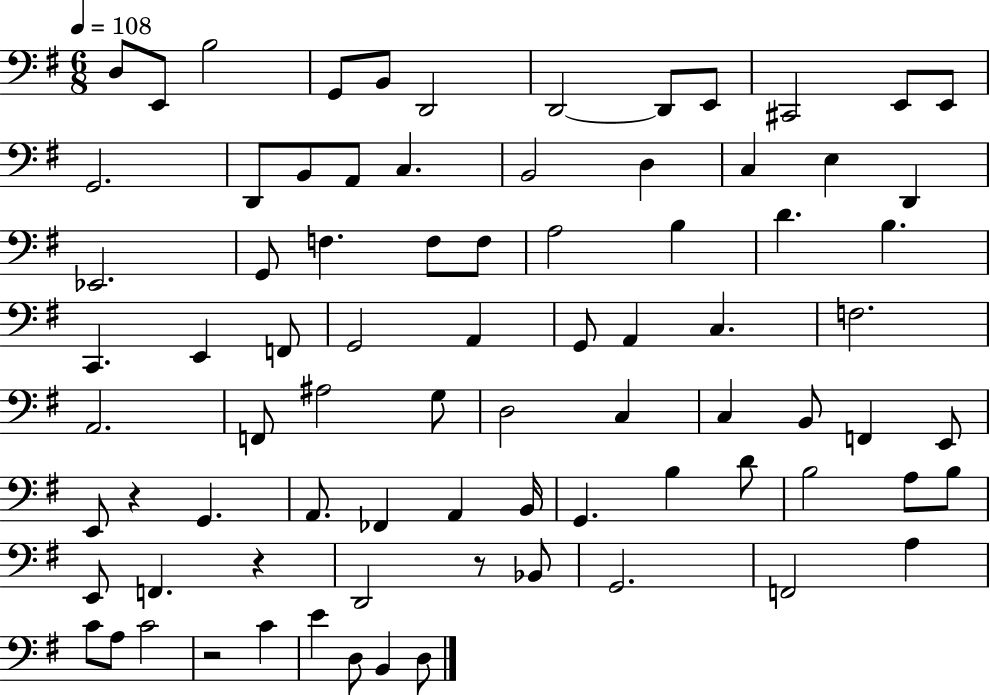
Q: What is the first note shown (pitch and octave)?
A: D3